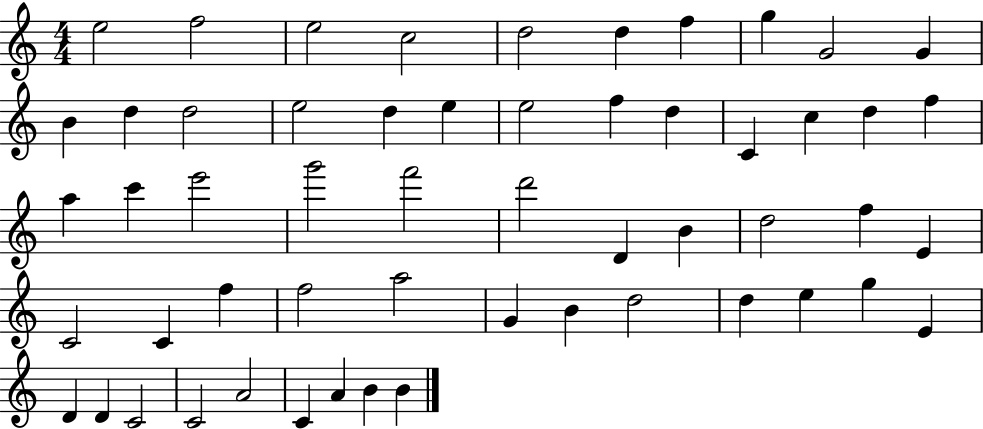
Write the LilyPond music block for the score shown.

{
  \clef treble
  \numericTimeSignature
  \time 4/4
  \key c \major
  e''2 f''2 | e''2 c''2 | d''2 d''4 f''4 | g''4 g'2 g'4 | \break b'4 d''4 d''2 | e''2 d''4 e''4 | e''2 f''4 d''4 | c'4 c''4 d''4 f''4 | \break a''4 c'''4 e'''2 | g'''2 f'''2 | d'''2 d'4 b'4 | d''2 f''4 e'4 | \break c'2 c'4 f''4 | f''2 a''2 | g'4 b'4 d''2 | d''4 e''4 g''4 e'4 | \break d'4 d'4 c'2 | c'2 a'2 | c'4 a'4 b'4 b'4 | \bar "|."
}